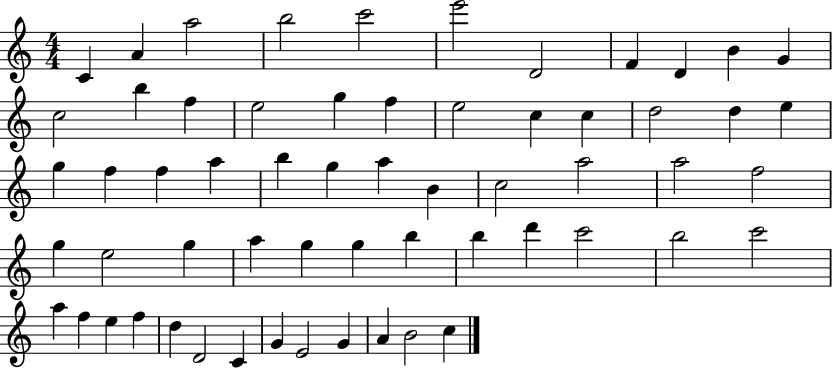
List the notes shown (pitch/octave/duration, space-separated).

C4/q A4/q A5/h B5/h C6/h E6/h D4/h F4/q D4/q B4/q G4/q C5/h B5/q F5/q E5/h G5/q F5/q E5/h C5/q C5/q D5/h D5/q E5/q G5/q F5/q F5/q A5/q B5/q G5/q A5/q B4/q C5/h A5/h A5/h F5/h G5/q E5/h G5/q A5/q G5/q G5/q B5/q B5/q D6/q C6/h B5/h C6/h A5/q F5/q E5/q F5/q D5/q D4/h C4/q G4/q E4/h G4/q A4/q B4/h C5/q